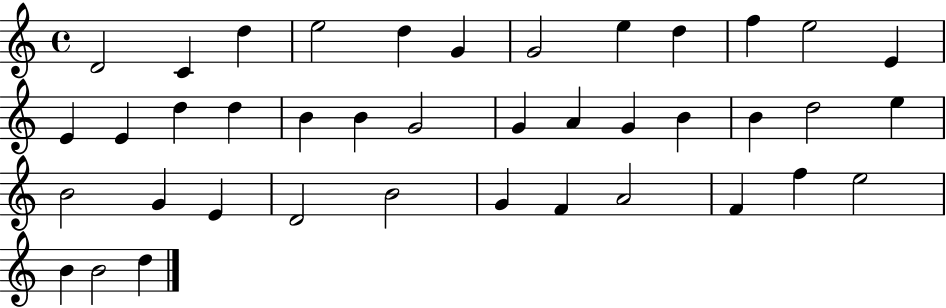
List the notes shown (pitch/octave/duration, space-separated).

D4/h C4/q D5/q E5/h D5/q G4/q G4/h E5/q D5/q F5/q E5/h E4/q E4/q E4/q D5/q D5/q B4/q B4/q G4/h G4/q A4/q G4/q B4/q B4/q D5/h E5/q B4/h G4/q E4/q D4/h B4/h G4/q F4/q A4/h F4/q F5/q E5/h B4/q B4/h D5/q